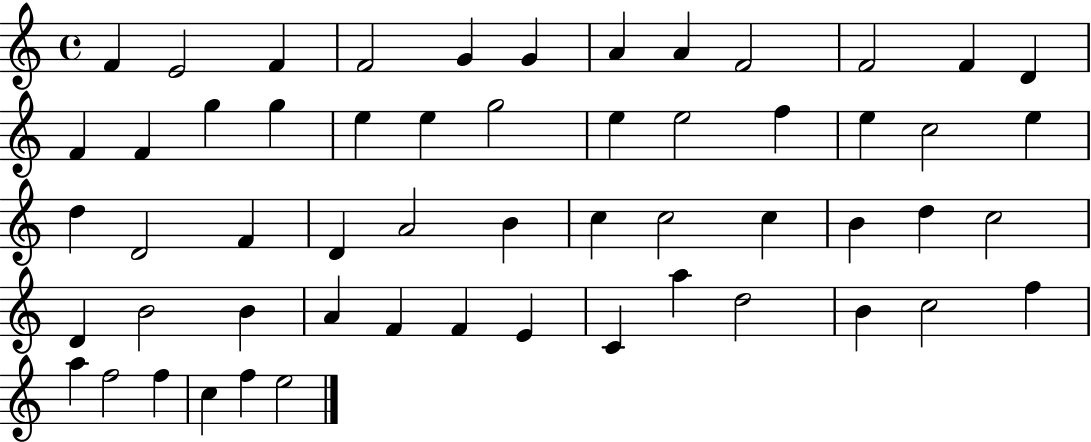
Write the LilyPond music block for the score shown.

{
  \clef treble
  \time 4/4
  \defaultTimeSignature
  \key c \major
  f'4 e'2 f'4 | f'2 g'4 g'4 | a'4 a'4 f'2 | f'2 f'4 d'4 | \break f'4 f'4 g''4 g''4 | e''4 e''4 g''2 | e''4 e''2 f''4 | e''4 c''2 e''4 | \break d''4 d'2 f'4 | d'4 a'2 b'4 | c''4 c''2 c''4 | b'4 d''4 c''2 | \break d'4 b'2 b'4 | a'4 f'4 f'4 e'4 | c'4 a''4 d''2 | b'4 c''2 f''4 | \break a''4 f''2 f''4 | c''4 f''4 e''2 | \bar "|."
}